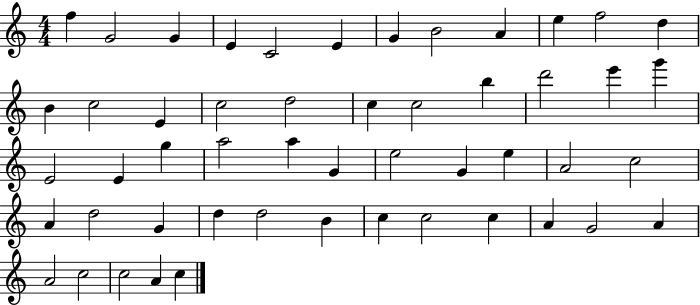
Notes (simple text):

F5/q G4/h G4/q E4/q C4/h E4/q G4/q B4/h A4/q E5/q F5/h D5/q B4/q C5/h E4/q C5/h D5/h C5/q C5/h B5/q D6/h E6/q G6/q E4/h E4/q G5/q A5/h A5/q G4/q E5/h G4/q E5/q A4/h C5/h A4/q D5/h G4/q D5/q D5/h B4/q C5/q C5/h C5/q A4/q G4/h A4/q A4/h C5/h C5/h A4/q C5/q